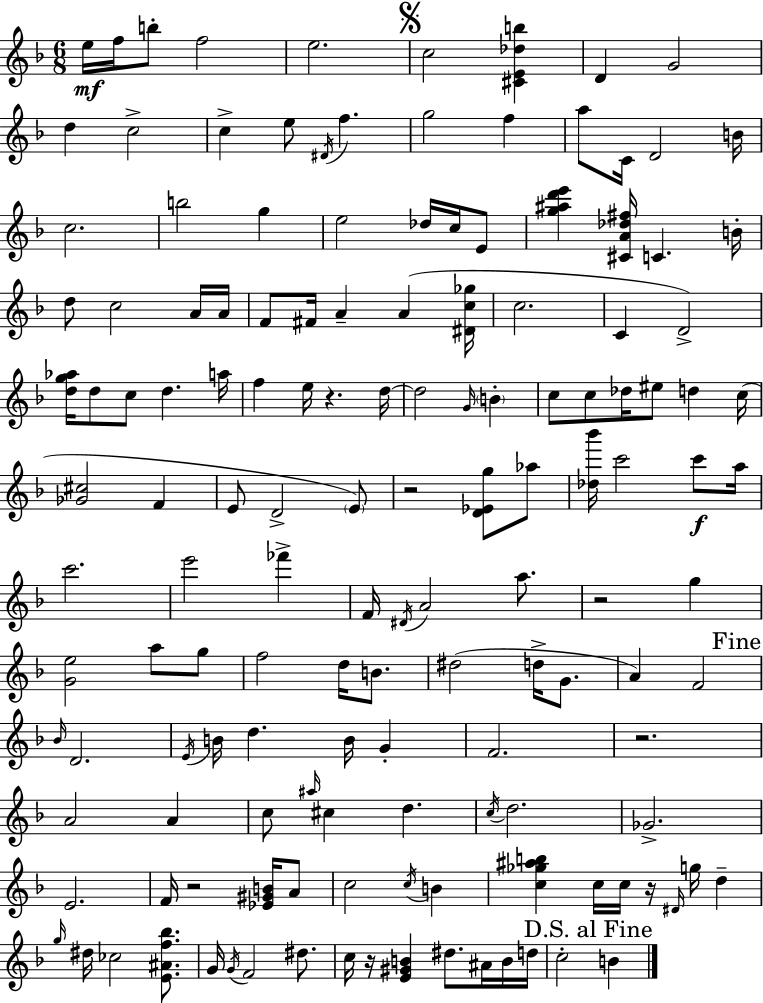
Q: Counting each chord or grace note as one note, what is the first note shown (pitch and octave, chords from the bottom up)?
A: E5